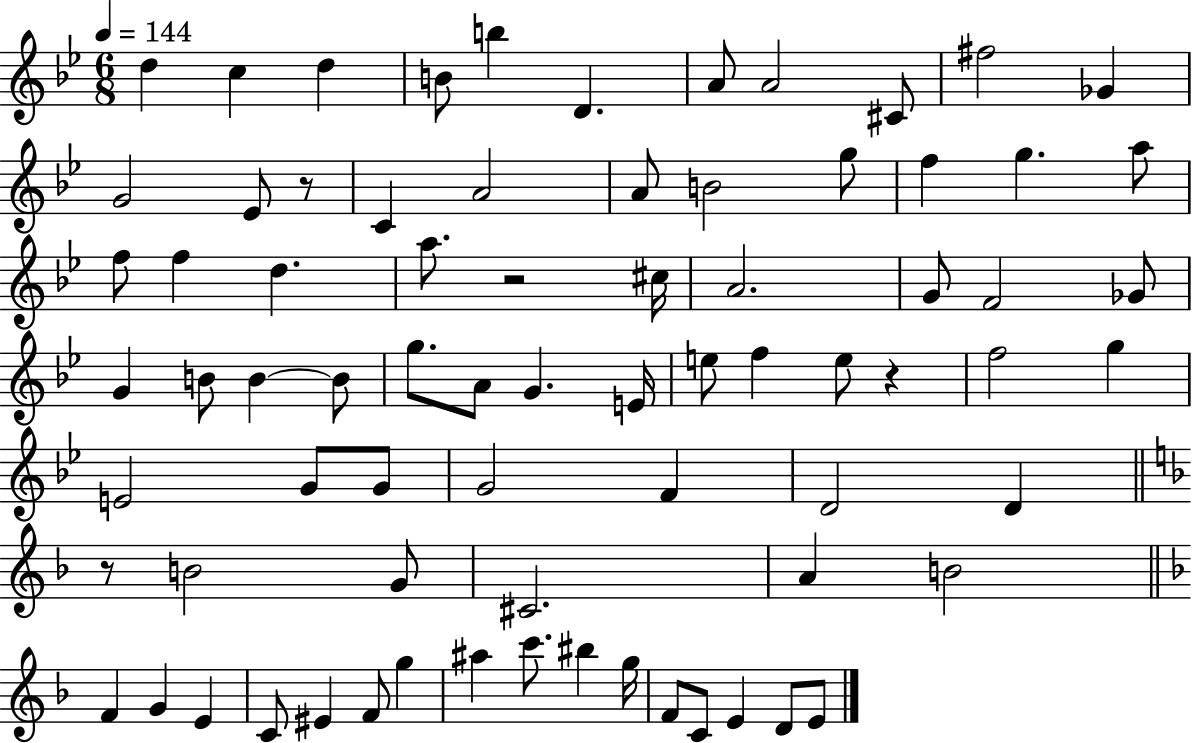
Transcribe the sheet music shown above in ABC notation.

X:1
T:
M:6/8
L:1/8
Q:1/4=144
K:Bb
d2 c2 d2 | =B =b2 D3 | A A4 ^C | ^f4 _G2 |
G4 E z | C2 A4 | A =B4 g | f2 g3 a |
f f2 d3 | a3/2 z4 ^c/2 | A6 | G F4 _G |
G2 =B =B2- =B | g3/2 A G3 =E/2 | =e f2 =e z2 | f4 g2 |
=E4 G G | G4 F2 | D4 D2 ||
K:Dm
z =B4 G | ^C6 | A2 =B4 ||
K:Dm
F2 G2 E2 | C ^E2 F g2 | ^a2 c'3/2 ^b2 g/2 | F C E2 D E |]